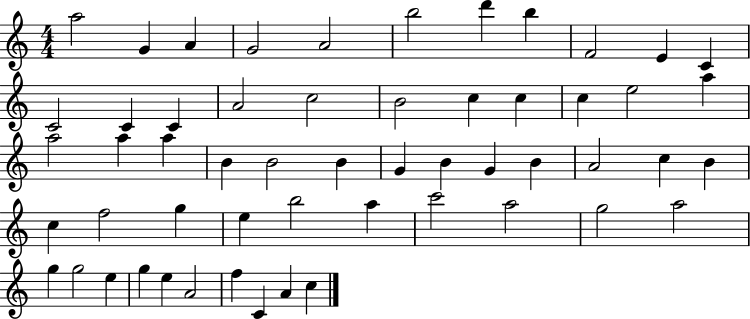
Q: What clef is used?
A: treble